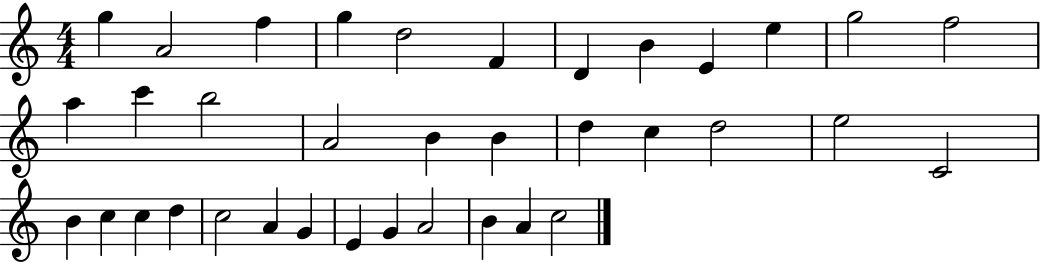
{
  \clef treble
  \numericTimeSignature
  \time 4/4
  \key c \major
  g''4 a'2 f''4 | g''4 d''2 f'4 | d'4 b'4 e'4 e''4 | g''2 f''2 | \break a''4 c'''4 b''2 | a'2 b'4 b'4 | d''4 c''4 d''2 | e''2 c'2 | \break b'4 c''4 c''4 d''4 | c''2 a'4 g'4 | e'4 g'4 a'2 | b'4 a'4 c''2 | \break \bar "|."
}